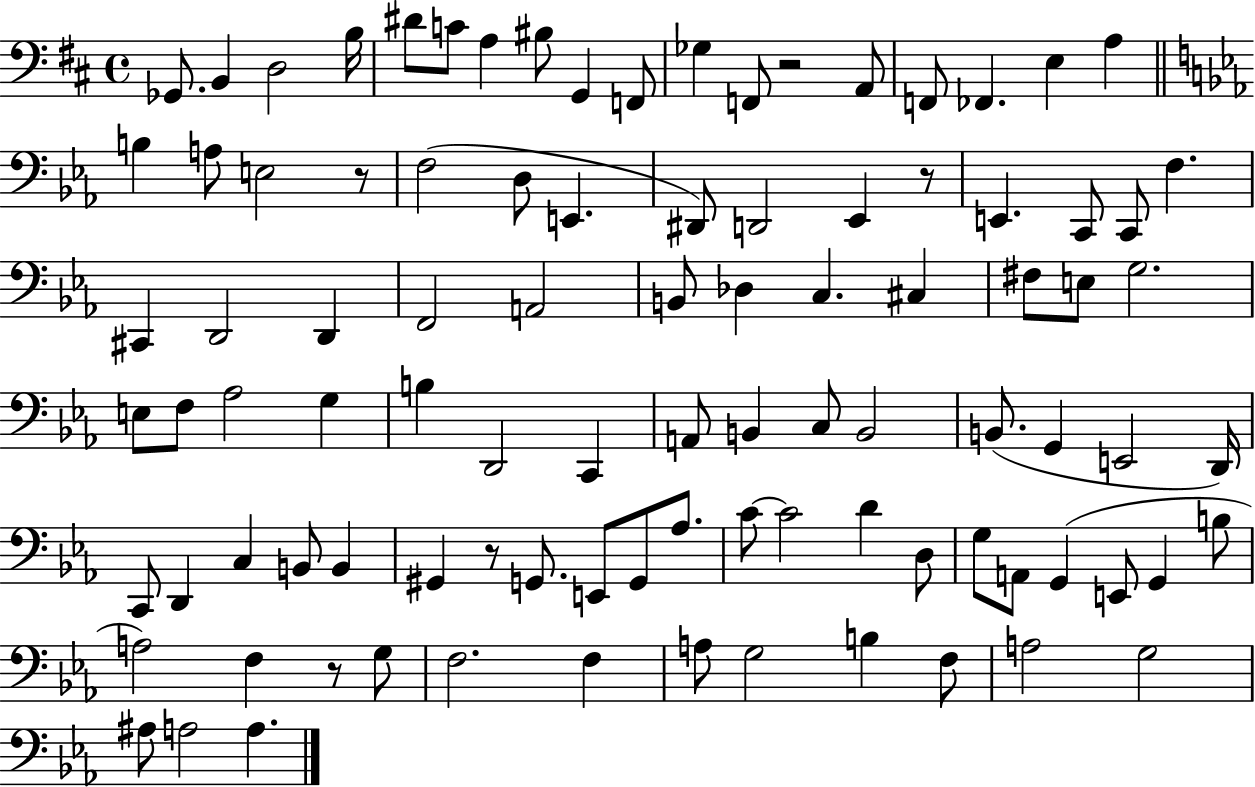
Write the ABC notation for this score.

X:1
T:
M:C
L:1/8
K:D clef=bass
_G,,3/2 B,,2 D,4 B,/2 | ^D =C A,2 ^B, G,,2 =F,, | _G,2 =F,, z4 A,, | =F,, _F,,3 E,2 A,2 ||
K:Cm clef=bass
=B,2 =A, =E,4 z | (F,4 D, =E,,3 | ^D,,) =D,,4 E,,2 z | =E,,3 C,, C,, F,3 |
^C,,2 D,,4 D,,2 | F,,4 =A,,4 | =B,, _D,2 C,3 ^C,2 | ^F, =E, G,6 |
=E, F, A,4 G,2 | =B,2 D,,4 C,,2 | =A,, =B,,2 C, =B,,4 | (=B,,3/2 G,,2 =E,,4 D,,/2) |
C,, D,,2 C,2 =B,, =B,,2 | ^G,,2 z =G,,3/2 =E,, =G,, A,3/2 | C- C4 D2 D, | G, =A,, (G,,2 =E,, G,,2 =B, |
=A,4) F,2 z G, | F,6 F,2 | =A, G,4 =B,2 F, | =A,4 G,4 |
^A, =A,4 =A,3 |]